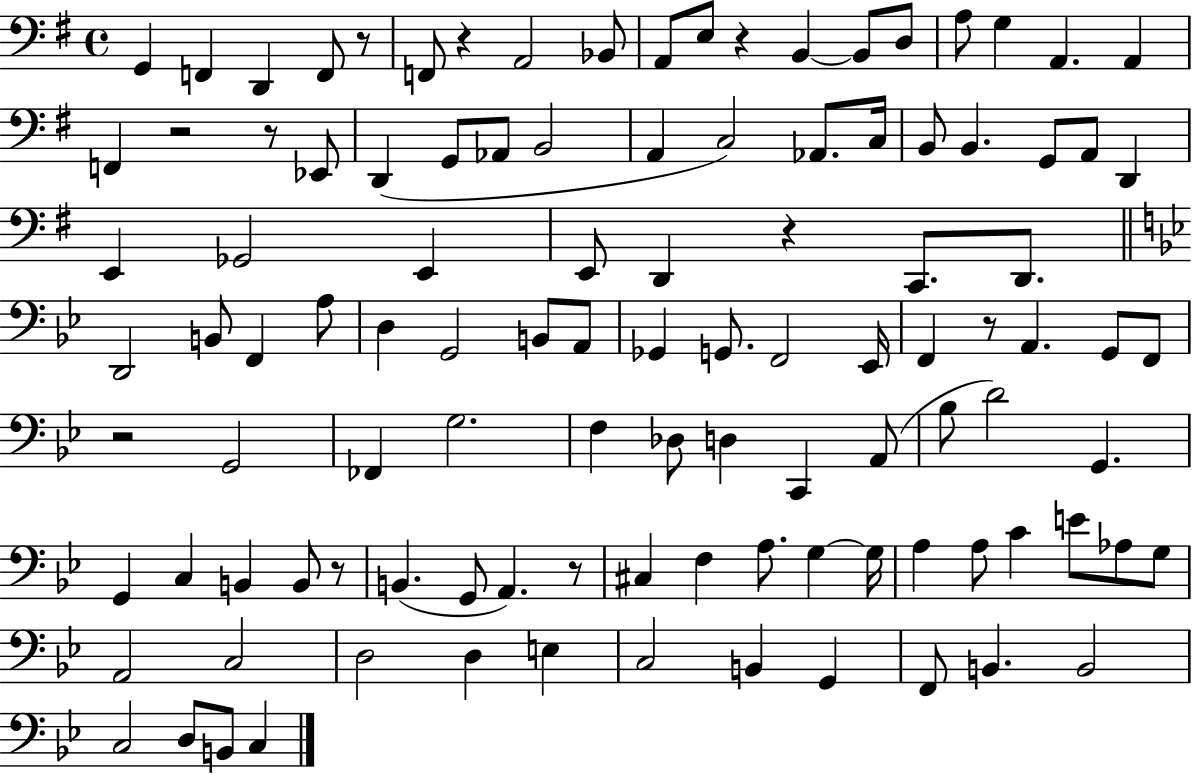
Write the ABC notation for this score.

X:1
T:
M:C
L:1/8
K:G clef=bass
G,,2 =F,,2 D,,2 =F,, z | =F,, z2 A,,4 _B,, | A,, E, z2 B,,2- B,, D, | A, G,2 A,,3 A,,2 |
=F,,2 z4 z _E,, | (D,,2 G,, _A,, B,,4 | A,,2 C,4) _A,,3/2 C,/2 | B,, B,,3 G,, A,, D,,2 |
E,,2 _G,,4 E,,2 | E,, D,,2 z2 C,,3/2 D,,3/2 ||
K:Gm clef=bass
D,,4 =B,, F,,2 A, | D,2 G,,4 =B,, A,, | _G,,2 =G,,3/2 F,,4 E,,/2 | F,,2 z A,,3 G,, F,, |
z4 G,,4 | _F,,2 G,6 | F,2 _D, =D,2 C,,2 (A,, | B, D4) G,,3 |
G,,2 C,2 =B,,2 =B,, z | (=B,,3 G,, A,,3) z | ^C,2 F,2 A,3/2 G,2- G,/2 | A,2 A, C2 =E _A, G, |
A,,4 C,4 | D,4 D,2 =E,2 | C,4 =B,,2 G,,2 | F,, =B,,3 =B,,4 |
C,4 D, =B,, C,2 |]